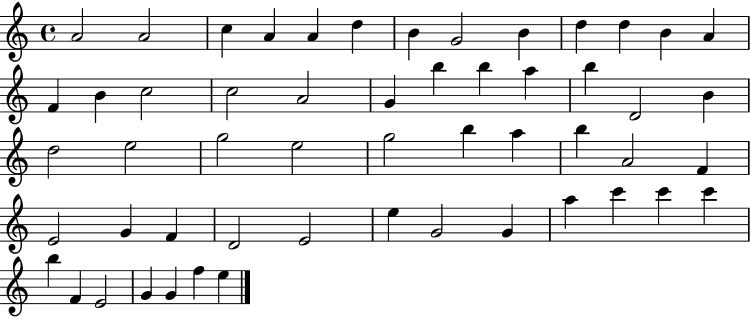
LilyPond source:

{
  \clef treble
  \time 4/4
  \defaultTimeSignature
  \key c \major
  a'2 a'2 | c''4 a'4 a'4 d''4 | b'4 g'2 b'4 | d''4 d''4 b'4 a'4 | \break f'4 b'4 c''2 | c''2 a'2 | g'4 b''4 b''4 a''4 | b''4 d'2 b'4 | \break d''2 e''2 | g''2 e''2 | g''2 b''4 a''4 | b''4 a'2 f'4 | \break e'2 g'4 f'4 | d'2 e'2 | e''4 g'2 g'4 | a''4 c'''4 c'''4 c'''4 | \break b''4 f'4 e'2 | g'4 g'4 f''4 e''4 | \bar "|."
}